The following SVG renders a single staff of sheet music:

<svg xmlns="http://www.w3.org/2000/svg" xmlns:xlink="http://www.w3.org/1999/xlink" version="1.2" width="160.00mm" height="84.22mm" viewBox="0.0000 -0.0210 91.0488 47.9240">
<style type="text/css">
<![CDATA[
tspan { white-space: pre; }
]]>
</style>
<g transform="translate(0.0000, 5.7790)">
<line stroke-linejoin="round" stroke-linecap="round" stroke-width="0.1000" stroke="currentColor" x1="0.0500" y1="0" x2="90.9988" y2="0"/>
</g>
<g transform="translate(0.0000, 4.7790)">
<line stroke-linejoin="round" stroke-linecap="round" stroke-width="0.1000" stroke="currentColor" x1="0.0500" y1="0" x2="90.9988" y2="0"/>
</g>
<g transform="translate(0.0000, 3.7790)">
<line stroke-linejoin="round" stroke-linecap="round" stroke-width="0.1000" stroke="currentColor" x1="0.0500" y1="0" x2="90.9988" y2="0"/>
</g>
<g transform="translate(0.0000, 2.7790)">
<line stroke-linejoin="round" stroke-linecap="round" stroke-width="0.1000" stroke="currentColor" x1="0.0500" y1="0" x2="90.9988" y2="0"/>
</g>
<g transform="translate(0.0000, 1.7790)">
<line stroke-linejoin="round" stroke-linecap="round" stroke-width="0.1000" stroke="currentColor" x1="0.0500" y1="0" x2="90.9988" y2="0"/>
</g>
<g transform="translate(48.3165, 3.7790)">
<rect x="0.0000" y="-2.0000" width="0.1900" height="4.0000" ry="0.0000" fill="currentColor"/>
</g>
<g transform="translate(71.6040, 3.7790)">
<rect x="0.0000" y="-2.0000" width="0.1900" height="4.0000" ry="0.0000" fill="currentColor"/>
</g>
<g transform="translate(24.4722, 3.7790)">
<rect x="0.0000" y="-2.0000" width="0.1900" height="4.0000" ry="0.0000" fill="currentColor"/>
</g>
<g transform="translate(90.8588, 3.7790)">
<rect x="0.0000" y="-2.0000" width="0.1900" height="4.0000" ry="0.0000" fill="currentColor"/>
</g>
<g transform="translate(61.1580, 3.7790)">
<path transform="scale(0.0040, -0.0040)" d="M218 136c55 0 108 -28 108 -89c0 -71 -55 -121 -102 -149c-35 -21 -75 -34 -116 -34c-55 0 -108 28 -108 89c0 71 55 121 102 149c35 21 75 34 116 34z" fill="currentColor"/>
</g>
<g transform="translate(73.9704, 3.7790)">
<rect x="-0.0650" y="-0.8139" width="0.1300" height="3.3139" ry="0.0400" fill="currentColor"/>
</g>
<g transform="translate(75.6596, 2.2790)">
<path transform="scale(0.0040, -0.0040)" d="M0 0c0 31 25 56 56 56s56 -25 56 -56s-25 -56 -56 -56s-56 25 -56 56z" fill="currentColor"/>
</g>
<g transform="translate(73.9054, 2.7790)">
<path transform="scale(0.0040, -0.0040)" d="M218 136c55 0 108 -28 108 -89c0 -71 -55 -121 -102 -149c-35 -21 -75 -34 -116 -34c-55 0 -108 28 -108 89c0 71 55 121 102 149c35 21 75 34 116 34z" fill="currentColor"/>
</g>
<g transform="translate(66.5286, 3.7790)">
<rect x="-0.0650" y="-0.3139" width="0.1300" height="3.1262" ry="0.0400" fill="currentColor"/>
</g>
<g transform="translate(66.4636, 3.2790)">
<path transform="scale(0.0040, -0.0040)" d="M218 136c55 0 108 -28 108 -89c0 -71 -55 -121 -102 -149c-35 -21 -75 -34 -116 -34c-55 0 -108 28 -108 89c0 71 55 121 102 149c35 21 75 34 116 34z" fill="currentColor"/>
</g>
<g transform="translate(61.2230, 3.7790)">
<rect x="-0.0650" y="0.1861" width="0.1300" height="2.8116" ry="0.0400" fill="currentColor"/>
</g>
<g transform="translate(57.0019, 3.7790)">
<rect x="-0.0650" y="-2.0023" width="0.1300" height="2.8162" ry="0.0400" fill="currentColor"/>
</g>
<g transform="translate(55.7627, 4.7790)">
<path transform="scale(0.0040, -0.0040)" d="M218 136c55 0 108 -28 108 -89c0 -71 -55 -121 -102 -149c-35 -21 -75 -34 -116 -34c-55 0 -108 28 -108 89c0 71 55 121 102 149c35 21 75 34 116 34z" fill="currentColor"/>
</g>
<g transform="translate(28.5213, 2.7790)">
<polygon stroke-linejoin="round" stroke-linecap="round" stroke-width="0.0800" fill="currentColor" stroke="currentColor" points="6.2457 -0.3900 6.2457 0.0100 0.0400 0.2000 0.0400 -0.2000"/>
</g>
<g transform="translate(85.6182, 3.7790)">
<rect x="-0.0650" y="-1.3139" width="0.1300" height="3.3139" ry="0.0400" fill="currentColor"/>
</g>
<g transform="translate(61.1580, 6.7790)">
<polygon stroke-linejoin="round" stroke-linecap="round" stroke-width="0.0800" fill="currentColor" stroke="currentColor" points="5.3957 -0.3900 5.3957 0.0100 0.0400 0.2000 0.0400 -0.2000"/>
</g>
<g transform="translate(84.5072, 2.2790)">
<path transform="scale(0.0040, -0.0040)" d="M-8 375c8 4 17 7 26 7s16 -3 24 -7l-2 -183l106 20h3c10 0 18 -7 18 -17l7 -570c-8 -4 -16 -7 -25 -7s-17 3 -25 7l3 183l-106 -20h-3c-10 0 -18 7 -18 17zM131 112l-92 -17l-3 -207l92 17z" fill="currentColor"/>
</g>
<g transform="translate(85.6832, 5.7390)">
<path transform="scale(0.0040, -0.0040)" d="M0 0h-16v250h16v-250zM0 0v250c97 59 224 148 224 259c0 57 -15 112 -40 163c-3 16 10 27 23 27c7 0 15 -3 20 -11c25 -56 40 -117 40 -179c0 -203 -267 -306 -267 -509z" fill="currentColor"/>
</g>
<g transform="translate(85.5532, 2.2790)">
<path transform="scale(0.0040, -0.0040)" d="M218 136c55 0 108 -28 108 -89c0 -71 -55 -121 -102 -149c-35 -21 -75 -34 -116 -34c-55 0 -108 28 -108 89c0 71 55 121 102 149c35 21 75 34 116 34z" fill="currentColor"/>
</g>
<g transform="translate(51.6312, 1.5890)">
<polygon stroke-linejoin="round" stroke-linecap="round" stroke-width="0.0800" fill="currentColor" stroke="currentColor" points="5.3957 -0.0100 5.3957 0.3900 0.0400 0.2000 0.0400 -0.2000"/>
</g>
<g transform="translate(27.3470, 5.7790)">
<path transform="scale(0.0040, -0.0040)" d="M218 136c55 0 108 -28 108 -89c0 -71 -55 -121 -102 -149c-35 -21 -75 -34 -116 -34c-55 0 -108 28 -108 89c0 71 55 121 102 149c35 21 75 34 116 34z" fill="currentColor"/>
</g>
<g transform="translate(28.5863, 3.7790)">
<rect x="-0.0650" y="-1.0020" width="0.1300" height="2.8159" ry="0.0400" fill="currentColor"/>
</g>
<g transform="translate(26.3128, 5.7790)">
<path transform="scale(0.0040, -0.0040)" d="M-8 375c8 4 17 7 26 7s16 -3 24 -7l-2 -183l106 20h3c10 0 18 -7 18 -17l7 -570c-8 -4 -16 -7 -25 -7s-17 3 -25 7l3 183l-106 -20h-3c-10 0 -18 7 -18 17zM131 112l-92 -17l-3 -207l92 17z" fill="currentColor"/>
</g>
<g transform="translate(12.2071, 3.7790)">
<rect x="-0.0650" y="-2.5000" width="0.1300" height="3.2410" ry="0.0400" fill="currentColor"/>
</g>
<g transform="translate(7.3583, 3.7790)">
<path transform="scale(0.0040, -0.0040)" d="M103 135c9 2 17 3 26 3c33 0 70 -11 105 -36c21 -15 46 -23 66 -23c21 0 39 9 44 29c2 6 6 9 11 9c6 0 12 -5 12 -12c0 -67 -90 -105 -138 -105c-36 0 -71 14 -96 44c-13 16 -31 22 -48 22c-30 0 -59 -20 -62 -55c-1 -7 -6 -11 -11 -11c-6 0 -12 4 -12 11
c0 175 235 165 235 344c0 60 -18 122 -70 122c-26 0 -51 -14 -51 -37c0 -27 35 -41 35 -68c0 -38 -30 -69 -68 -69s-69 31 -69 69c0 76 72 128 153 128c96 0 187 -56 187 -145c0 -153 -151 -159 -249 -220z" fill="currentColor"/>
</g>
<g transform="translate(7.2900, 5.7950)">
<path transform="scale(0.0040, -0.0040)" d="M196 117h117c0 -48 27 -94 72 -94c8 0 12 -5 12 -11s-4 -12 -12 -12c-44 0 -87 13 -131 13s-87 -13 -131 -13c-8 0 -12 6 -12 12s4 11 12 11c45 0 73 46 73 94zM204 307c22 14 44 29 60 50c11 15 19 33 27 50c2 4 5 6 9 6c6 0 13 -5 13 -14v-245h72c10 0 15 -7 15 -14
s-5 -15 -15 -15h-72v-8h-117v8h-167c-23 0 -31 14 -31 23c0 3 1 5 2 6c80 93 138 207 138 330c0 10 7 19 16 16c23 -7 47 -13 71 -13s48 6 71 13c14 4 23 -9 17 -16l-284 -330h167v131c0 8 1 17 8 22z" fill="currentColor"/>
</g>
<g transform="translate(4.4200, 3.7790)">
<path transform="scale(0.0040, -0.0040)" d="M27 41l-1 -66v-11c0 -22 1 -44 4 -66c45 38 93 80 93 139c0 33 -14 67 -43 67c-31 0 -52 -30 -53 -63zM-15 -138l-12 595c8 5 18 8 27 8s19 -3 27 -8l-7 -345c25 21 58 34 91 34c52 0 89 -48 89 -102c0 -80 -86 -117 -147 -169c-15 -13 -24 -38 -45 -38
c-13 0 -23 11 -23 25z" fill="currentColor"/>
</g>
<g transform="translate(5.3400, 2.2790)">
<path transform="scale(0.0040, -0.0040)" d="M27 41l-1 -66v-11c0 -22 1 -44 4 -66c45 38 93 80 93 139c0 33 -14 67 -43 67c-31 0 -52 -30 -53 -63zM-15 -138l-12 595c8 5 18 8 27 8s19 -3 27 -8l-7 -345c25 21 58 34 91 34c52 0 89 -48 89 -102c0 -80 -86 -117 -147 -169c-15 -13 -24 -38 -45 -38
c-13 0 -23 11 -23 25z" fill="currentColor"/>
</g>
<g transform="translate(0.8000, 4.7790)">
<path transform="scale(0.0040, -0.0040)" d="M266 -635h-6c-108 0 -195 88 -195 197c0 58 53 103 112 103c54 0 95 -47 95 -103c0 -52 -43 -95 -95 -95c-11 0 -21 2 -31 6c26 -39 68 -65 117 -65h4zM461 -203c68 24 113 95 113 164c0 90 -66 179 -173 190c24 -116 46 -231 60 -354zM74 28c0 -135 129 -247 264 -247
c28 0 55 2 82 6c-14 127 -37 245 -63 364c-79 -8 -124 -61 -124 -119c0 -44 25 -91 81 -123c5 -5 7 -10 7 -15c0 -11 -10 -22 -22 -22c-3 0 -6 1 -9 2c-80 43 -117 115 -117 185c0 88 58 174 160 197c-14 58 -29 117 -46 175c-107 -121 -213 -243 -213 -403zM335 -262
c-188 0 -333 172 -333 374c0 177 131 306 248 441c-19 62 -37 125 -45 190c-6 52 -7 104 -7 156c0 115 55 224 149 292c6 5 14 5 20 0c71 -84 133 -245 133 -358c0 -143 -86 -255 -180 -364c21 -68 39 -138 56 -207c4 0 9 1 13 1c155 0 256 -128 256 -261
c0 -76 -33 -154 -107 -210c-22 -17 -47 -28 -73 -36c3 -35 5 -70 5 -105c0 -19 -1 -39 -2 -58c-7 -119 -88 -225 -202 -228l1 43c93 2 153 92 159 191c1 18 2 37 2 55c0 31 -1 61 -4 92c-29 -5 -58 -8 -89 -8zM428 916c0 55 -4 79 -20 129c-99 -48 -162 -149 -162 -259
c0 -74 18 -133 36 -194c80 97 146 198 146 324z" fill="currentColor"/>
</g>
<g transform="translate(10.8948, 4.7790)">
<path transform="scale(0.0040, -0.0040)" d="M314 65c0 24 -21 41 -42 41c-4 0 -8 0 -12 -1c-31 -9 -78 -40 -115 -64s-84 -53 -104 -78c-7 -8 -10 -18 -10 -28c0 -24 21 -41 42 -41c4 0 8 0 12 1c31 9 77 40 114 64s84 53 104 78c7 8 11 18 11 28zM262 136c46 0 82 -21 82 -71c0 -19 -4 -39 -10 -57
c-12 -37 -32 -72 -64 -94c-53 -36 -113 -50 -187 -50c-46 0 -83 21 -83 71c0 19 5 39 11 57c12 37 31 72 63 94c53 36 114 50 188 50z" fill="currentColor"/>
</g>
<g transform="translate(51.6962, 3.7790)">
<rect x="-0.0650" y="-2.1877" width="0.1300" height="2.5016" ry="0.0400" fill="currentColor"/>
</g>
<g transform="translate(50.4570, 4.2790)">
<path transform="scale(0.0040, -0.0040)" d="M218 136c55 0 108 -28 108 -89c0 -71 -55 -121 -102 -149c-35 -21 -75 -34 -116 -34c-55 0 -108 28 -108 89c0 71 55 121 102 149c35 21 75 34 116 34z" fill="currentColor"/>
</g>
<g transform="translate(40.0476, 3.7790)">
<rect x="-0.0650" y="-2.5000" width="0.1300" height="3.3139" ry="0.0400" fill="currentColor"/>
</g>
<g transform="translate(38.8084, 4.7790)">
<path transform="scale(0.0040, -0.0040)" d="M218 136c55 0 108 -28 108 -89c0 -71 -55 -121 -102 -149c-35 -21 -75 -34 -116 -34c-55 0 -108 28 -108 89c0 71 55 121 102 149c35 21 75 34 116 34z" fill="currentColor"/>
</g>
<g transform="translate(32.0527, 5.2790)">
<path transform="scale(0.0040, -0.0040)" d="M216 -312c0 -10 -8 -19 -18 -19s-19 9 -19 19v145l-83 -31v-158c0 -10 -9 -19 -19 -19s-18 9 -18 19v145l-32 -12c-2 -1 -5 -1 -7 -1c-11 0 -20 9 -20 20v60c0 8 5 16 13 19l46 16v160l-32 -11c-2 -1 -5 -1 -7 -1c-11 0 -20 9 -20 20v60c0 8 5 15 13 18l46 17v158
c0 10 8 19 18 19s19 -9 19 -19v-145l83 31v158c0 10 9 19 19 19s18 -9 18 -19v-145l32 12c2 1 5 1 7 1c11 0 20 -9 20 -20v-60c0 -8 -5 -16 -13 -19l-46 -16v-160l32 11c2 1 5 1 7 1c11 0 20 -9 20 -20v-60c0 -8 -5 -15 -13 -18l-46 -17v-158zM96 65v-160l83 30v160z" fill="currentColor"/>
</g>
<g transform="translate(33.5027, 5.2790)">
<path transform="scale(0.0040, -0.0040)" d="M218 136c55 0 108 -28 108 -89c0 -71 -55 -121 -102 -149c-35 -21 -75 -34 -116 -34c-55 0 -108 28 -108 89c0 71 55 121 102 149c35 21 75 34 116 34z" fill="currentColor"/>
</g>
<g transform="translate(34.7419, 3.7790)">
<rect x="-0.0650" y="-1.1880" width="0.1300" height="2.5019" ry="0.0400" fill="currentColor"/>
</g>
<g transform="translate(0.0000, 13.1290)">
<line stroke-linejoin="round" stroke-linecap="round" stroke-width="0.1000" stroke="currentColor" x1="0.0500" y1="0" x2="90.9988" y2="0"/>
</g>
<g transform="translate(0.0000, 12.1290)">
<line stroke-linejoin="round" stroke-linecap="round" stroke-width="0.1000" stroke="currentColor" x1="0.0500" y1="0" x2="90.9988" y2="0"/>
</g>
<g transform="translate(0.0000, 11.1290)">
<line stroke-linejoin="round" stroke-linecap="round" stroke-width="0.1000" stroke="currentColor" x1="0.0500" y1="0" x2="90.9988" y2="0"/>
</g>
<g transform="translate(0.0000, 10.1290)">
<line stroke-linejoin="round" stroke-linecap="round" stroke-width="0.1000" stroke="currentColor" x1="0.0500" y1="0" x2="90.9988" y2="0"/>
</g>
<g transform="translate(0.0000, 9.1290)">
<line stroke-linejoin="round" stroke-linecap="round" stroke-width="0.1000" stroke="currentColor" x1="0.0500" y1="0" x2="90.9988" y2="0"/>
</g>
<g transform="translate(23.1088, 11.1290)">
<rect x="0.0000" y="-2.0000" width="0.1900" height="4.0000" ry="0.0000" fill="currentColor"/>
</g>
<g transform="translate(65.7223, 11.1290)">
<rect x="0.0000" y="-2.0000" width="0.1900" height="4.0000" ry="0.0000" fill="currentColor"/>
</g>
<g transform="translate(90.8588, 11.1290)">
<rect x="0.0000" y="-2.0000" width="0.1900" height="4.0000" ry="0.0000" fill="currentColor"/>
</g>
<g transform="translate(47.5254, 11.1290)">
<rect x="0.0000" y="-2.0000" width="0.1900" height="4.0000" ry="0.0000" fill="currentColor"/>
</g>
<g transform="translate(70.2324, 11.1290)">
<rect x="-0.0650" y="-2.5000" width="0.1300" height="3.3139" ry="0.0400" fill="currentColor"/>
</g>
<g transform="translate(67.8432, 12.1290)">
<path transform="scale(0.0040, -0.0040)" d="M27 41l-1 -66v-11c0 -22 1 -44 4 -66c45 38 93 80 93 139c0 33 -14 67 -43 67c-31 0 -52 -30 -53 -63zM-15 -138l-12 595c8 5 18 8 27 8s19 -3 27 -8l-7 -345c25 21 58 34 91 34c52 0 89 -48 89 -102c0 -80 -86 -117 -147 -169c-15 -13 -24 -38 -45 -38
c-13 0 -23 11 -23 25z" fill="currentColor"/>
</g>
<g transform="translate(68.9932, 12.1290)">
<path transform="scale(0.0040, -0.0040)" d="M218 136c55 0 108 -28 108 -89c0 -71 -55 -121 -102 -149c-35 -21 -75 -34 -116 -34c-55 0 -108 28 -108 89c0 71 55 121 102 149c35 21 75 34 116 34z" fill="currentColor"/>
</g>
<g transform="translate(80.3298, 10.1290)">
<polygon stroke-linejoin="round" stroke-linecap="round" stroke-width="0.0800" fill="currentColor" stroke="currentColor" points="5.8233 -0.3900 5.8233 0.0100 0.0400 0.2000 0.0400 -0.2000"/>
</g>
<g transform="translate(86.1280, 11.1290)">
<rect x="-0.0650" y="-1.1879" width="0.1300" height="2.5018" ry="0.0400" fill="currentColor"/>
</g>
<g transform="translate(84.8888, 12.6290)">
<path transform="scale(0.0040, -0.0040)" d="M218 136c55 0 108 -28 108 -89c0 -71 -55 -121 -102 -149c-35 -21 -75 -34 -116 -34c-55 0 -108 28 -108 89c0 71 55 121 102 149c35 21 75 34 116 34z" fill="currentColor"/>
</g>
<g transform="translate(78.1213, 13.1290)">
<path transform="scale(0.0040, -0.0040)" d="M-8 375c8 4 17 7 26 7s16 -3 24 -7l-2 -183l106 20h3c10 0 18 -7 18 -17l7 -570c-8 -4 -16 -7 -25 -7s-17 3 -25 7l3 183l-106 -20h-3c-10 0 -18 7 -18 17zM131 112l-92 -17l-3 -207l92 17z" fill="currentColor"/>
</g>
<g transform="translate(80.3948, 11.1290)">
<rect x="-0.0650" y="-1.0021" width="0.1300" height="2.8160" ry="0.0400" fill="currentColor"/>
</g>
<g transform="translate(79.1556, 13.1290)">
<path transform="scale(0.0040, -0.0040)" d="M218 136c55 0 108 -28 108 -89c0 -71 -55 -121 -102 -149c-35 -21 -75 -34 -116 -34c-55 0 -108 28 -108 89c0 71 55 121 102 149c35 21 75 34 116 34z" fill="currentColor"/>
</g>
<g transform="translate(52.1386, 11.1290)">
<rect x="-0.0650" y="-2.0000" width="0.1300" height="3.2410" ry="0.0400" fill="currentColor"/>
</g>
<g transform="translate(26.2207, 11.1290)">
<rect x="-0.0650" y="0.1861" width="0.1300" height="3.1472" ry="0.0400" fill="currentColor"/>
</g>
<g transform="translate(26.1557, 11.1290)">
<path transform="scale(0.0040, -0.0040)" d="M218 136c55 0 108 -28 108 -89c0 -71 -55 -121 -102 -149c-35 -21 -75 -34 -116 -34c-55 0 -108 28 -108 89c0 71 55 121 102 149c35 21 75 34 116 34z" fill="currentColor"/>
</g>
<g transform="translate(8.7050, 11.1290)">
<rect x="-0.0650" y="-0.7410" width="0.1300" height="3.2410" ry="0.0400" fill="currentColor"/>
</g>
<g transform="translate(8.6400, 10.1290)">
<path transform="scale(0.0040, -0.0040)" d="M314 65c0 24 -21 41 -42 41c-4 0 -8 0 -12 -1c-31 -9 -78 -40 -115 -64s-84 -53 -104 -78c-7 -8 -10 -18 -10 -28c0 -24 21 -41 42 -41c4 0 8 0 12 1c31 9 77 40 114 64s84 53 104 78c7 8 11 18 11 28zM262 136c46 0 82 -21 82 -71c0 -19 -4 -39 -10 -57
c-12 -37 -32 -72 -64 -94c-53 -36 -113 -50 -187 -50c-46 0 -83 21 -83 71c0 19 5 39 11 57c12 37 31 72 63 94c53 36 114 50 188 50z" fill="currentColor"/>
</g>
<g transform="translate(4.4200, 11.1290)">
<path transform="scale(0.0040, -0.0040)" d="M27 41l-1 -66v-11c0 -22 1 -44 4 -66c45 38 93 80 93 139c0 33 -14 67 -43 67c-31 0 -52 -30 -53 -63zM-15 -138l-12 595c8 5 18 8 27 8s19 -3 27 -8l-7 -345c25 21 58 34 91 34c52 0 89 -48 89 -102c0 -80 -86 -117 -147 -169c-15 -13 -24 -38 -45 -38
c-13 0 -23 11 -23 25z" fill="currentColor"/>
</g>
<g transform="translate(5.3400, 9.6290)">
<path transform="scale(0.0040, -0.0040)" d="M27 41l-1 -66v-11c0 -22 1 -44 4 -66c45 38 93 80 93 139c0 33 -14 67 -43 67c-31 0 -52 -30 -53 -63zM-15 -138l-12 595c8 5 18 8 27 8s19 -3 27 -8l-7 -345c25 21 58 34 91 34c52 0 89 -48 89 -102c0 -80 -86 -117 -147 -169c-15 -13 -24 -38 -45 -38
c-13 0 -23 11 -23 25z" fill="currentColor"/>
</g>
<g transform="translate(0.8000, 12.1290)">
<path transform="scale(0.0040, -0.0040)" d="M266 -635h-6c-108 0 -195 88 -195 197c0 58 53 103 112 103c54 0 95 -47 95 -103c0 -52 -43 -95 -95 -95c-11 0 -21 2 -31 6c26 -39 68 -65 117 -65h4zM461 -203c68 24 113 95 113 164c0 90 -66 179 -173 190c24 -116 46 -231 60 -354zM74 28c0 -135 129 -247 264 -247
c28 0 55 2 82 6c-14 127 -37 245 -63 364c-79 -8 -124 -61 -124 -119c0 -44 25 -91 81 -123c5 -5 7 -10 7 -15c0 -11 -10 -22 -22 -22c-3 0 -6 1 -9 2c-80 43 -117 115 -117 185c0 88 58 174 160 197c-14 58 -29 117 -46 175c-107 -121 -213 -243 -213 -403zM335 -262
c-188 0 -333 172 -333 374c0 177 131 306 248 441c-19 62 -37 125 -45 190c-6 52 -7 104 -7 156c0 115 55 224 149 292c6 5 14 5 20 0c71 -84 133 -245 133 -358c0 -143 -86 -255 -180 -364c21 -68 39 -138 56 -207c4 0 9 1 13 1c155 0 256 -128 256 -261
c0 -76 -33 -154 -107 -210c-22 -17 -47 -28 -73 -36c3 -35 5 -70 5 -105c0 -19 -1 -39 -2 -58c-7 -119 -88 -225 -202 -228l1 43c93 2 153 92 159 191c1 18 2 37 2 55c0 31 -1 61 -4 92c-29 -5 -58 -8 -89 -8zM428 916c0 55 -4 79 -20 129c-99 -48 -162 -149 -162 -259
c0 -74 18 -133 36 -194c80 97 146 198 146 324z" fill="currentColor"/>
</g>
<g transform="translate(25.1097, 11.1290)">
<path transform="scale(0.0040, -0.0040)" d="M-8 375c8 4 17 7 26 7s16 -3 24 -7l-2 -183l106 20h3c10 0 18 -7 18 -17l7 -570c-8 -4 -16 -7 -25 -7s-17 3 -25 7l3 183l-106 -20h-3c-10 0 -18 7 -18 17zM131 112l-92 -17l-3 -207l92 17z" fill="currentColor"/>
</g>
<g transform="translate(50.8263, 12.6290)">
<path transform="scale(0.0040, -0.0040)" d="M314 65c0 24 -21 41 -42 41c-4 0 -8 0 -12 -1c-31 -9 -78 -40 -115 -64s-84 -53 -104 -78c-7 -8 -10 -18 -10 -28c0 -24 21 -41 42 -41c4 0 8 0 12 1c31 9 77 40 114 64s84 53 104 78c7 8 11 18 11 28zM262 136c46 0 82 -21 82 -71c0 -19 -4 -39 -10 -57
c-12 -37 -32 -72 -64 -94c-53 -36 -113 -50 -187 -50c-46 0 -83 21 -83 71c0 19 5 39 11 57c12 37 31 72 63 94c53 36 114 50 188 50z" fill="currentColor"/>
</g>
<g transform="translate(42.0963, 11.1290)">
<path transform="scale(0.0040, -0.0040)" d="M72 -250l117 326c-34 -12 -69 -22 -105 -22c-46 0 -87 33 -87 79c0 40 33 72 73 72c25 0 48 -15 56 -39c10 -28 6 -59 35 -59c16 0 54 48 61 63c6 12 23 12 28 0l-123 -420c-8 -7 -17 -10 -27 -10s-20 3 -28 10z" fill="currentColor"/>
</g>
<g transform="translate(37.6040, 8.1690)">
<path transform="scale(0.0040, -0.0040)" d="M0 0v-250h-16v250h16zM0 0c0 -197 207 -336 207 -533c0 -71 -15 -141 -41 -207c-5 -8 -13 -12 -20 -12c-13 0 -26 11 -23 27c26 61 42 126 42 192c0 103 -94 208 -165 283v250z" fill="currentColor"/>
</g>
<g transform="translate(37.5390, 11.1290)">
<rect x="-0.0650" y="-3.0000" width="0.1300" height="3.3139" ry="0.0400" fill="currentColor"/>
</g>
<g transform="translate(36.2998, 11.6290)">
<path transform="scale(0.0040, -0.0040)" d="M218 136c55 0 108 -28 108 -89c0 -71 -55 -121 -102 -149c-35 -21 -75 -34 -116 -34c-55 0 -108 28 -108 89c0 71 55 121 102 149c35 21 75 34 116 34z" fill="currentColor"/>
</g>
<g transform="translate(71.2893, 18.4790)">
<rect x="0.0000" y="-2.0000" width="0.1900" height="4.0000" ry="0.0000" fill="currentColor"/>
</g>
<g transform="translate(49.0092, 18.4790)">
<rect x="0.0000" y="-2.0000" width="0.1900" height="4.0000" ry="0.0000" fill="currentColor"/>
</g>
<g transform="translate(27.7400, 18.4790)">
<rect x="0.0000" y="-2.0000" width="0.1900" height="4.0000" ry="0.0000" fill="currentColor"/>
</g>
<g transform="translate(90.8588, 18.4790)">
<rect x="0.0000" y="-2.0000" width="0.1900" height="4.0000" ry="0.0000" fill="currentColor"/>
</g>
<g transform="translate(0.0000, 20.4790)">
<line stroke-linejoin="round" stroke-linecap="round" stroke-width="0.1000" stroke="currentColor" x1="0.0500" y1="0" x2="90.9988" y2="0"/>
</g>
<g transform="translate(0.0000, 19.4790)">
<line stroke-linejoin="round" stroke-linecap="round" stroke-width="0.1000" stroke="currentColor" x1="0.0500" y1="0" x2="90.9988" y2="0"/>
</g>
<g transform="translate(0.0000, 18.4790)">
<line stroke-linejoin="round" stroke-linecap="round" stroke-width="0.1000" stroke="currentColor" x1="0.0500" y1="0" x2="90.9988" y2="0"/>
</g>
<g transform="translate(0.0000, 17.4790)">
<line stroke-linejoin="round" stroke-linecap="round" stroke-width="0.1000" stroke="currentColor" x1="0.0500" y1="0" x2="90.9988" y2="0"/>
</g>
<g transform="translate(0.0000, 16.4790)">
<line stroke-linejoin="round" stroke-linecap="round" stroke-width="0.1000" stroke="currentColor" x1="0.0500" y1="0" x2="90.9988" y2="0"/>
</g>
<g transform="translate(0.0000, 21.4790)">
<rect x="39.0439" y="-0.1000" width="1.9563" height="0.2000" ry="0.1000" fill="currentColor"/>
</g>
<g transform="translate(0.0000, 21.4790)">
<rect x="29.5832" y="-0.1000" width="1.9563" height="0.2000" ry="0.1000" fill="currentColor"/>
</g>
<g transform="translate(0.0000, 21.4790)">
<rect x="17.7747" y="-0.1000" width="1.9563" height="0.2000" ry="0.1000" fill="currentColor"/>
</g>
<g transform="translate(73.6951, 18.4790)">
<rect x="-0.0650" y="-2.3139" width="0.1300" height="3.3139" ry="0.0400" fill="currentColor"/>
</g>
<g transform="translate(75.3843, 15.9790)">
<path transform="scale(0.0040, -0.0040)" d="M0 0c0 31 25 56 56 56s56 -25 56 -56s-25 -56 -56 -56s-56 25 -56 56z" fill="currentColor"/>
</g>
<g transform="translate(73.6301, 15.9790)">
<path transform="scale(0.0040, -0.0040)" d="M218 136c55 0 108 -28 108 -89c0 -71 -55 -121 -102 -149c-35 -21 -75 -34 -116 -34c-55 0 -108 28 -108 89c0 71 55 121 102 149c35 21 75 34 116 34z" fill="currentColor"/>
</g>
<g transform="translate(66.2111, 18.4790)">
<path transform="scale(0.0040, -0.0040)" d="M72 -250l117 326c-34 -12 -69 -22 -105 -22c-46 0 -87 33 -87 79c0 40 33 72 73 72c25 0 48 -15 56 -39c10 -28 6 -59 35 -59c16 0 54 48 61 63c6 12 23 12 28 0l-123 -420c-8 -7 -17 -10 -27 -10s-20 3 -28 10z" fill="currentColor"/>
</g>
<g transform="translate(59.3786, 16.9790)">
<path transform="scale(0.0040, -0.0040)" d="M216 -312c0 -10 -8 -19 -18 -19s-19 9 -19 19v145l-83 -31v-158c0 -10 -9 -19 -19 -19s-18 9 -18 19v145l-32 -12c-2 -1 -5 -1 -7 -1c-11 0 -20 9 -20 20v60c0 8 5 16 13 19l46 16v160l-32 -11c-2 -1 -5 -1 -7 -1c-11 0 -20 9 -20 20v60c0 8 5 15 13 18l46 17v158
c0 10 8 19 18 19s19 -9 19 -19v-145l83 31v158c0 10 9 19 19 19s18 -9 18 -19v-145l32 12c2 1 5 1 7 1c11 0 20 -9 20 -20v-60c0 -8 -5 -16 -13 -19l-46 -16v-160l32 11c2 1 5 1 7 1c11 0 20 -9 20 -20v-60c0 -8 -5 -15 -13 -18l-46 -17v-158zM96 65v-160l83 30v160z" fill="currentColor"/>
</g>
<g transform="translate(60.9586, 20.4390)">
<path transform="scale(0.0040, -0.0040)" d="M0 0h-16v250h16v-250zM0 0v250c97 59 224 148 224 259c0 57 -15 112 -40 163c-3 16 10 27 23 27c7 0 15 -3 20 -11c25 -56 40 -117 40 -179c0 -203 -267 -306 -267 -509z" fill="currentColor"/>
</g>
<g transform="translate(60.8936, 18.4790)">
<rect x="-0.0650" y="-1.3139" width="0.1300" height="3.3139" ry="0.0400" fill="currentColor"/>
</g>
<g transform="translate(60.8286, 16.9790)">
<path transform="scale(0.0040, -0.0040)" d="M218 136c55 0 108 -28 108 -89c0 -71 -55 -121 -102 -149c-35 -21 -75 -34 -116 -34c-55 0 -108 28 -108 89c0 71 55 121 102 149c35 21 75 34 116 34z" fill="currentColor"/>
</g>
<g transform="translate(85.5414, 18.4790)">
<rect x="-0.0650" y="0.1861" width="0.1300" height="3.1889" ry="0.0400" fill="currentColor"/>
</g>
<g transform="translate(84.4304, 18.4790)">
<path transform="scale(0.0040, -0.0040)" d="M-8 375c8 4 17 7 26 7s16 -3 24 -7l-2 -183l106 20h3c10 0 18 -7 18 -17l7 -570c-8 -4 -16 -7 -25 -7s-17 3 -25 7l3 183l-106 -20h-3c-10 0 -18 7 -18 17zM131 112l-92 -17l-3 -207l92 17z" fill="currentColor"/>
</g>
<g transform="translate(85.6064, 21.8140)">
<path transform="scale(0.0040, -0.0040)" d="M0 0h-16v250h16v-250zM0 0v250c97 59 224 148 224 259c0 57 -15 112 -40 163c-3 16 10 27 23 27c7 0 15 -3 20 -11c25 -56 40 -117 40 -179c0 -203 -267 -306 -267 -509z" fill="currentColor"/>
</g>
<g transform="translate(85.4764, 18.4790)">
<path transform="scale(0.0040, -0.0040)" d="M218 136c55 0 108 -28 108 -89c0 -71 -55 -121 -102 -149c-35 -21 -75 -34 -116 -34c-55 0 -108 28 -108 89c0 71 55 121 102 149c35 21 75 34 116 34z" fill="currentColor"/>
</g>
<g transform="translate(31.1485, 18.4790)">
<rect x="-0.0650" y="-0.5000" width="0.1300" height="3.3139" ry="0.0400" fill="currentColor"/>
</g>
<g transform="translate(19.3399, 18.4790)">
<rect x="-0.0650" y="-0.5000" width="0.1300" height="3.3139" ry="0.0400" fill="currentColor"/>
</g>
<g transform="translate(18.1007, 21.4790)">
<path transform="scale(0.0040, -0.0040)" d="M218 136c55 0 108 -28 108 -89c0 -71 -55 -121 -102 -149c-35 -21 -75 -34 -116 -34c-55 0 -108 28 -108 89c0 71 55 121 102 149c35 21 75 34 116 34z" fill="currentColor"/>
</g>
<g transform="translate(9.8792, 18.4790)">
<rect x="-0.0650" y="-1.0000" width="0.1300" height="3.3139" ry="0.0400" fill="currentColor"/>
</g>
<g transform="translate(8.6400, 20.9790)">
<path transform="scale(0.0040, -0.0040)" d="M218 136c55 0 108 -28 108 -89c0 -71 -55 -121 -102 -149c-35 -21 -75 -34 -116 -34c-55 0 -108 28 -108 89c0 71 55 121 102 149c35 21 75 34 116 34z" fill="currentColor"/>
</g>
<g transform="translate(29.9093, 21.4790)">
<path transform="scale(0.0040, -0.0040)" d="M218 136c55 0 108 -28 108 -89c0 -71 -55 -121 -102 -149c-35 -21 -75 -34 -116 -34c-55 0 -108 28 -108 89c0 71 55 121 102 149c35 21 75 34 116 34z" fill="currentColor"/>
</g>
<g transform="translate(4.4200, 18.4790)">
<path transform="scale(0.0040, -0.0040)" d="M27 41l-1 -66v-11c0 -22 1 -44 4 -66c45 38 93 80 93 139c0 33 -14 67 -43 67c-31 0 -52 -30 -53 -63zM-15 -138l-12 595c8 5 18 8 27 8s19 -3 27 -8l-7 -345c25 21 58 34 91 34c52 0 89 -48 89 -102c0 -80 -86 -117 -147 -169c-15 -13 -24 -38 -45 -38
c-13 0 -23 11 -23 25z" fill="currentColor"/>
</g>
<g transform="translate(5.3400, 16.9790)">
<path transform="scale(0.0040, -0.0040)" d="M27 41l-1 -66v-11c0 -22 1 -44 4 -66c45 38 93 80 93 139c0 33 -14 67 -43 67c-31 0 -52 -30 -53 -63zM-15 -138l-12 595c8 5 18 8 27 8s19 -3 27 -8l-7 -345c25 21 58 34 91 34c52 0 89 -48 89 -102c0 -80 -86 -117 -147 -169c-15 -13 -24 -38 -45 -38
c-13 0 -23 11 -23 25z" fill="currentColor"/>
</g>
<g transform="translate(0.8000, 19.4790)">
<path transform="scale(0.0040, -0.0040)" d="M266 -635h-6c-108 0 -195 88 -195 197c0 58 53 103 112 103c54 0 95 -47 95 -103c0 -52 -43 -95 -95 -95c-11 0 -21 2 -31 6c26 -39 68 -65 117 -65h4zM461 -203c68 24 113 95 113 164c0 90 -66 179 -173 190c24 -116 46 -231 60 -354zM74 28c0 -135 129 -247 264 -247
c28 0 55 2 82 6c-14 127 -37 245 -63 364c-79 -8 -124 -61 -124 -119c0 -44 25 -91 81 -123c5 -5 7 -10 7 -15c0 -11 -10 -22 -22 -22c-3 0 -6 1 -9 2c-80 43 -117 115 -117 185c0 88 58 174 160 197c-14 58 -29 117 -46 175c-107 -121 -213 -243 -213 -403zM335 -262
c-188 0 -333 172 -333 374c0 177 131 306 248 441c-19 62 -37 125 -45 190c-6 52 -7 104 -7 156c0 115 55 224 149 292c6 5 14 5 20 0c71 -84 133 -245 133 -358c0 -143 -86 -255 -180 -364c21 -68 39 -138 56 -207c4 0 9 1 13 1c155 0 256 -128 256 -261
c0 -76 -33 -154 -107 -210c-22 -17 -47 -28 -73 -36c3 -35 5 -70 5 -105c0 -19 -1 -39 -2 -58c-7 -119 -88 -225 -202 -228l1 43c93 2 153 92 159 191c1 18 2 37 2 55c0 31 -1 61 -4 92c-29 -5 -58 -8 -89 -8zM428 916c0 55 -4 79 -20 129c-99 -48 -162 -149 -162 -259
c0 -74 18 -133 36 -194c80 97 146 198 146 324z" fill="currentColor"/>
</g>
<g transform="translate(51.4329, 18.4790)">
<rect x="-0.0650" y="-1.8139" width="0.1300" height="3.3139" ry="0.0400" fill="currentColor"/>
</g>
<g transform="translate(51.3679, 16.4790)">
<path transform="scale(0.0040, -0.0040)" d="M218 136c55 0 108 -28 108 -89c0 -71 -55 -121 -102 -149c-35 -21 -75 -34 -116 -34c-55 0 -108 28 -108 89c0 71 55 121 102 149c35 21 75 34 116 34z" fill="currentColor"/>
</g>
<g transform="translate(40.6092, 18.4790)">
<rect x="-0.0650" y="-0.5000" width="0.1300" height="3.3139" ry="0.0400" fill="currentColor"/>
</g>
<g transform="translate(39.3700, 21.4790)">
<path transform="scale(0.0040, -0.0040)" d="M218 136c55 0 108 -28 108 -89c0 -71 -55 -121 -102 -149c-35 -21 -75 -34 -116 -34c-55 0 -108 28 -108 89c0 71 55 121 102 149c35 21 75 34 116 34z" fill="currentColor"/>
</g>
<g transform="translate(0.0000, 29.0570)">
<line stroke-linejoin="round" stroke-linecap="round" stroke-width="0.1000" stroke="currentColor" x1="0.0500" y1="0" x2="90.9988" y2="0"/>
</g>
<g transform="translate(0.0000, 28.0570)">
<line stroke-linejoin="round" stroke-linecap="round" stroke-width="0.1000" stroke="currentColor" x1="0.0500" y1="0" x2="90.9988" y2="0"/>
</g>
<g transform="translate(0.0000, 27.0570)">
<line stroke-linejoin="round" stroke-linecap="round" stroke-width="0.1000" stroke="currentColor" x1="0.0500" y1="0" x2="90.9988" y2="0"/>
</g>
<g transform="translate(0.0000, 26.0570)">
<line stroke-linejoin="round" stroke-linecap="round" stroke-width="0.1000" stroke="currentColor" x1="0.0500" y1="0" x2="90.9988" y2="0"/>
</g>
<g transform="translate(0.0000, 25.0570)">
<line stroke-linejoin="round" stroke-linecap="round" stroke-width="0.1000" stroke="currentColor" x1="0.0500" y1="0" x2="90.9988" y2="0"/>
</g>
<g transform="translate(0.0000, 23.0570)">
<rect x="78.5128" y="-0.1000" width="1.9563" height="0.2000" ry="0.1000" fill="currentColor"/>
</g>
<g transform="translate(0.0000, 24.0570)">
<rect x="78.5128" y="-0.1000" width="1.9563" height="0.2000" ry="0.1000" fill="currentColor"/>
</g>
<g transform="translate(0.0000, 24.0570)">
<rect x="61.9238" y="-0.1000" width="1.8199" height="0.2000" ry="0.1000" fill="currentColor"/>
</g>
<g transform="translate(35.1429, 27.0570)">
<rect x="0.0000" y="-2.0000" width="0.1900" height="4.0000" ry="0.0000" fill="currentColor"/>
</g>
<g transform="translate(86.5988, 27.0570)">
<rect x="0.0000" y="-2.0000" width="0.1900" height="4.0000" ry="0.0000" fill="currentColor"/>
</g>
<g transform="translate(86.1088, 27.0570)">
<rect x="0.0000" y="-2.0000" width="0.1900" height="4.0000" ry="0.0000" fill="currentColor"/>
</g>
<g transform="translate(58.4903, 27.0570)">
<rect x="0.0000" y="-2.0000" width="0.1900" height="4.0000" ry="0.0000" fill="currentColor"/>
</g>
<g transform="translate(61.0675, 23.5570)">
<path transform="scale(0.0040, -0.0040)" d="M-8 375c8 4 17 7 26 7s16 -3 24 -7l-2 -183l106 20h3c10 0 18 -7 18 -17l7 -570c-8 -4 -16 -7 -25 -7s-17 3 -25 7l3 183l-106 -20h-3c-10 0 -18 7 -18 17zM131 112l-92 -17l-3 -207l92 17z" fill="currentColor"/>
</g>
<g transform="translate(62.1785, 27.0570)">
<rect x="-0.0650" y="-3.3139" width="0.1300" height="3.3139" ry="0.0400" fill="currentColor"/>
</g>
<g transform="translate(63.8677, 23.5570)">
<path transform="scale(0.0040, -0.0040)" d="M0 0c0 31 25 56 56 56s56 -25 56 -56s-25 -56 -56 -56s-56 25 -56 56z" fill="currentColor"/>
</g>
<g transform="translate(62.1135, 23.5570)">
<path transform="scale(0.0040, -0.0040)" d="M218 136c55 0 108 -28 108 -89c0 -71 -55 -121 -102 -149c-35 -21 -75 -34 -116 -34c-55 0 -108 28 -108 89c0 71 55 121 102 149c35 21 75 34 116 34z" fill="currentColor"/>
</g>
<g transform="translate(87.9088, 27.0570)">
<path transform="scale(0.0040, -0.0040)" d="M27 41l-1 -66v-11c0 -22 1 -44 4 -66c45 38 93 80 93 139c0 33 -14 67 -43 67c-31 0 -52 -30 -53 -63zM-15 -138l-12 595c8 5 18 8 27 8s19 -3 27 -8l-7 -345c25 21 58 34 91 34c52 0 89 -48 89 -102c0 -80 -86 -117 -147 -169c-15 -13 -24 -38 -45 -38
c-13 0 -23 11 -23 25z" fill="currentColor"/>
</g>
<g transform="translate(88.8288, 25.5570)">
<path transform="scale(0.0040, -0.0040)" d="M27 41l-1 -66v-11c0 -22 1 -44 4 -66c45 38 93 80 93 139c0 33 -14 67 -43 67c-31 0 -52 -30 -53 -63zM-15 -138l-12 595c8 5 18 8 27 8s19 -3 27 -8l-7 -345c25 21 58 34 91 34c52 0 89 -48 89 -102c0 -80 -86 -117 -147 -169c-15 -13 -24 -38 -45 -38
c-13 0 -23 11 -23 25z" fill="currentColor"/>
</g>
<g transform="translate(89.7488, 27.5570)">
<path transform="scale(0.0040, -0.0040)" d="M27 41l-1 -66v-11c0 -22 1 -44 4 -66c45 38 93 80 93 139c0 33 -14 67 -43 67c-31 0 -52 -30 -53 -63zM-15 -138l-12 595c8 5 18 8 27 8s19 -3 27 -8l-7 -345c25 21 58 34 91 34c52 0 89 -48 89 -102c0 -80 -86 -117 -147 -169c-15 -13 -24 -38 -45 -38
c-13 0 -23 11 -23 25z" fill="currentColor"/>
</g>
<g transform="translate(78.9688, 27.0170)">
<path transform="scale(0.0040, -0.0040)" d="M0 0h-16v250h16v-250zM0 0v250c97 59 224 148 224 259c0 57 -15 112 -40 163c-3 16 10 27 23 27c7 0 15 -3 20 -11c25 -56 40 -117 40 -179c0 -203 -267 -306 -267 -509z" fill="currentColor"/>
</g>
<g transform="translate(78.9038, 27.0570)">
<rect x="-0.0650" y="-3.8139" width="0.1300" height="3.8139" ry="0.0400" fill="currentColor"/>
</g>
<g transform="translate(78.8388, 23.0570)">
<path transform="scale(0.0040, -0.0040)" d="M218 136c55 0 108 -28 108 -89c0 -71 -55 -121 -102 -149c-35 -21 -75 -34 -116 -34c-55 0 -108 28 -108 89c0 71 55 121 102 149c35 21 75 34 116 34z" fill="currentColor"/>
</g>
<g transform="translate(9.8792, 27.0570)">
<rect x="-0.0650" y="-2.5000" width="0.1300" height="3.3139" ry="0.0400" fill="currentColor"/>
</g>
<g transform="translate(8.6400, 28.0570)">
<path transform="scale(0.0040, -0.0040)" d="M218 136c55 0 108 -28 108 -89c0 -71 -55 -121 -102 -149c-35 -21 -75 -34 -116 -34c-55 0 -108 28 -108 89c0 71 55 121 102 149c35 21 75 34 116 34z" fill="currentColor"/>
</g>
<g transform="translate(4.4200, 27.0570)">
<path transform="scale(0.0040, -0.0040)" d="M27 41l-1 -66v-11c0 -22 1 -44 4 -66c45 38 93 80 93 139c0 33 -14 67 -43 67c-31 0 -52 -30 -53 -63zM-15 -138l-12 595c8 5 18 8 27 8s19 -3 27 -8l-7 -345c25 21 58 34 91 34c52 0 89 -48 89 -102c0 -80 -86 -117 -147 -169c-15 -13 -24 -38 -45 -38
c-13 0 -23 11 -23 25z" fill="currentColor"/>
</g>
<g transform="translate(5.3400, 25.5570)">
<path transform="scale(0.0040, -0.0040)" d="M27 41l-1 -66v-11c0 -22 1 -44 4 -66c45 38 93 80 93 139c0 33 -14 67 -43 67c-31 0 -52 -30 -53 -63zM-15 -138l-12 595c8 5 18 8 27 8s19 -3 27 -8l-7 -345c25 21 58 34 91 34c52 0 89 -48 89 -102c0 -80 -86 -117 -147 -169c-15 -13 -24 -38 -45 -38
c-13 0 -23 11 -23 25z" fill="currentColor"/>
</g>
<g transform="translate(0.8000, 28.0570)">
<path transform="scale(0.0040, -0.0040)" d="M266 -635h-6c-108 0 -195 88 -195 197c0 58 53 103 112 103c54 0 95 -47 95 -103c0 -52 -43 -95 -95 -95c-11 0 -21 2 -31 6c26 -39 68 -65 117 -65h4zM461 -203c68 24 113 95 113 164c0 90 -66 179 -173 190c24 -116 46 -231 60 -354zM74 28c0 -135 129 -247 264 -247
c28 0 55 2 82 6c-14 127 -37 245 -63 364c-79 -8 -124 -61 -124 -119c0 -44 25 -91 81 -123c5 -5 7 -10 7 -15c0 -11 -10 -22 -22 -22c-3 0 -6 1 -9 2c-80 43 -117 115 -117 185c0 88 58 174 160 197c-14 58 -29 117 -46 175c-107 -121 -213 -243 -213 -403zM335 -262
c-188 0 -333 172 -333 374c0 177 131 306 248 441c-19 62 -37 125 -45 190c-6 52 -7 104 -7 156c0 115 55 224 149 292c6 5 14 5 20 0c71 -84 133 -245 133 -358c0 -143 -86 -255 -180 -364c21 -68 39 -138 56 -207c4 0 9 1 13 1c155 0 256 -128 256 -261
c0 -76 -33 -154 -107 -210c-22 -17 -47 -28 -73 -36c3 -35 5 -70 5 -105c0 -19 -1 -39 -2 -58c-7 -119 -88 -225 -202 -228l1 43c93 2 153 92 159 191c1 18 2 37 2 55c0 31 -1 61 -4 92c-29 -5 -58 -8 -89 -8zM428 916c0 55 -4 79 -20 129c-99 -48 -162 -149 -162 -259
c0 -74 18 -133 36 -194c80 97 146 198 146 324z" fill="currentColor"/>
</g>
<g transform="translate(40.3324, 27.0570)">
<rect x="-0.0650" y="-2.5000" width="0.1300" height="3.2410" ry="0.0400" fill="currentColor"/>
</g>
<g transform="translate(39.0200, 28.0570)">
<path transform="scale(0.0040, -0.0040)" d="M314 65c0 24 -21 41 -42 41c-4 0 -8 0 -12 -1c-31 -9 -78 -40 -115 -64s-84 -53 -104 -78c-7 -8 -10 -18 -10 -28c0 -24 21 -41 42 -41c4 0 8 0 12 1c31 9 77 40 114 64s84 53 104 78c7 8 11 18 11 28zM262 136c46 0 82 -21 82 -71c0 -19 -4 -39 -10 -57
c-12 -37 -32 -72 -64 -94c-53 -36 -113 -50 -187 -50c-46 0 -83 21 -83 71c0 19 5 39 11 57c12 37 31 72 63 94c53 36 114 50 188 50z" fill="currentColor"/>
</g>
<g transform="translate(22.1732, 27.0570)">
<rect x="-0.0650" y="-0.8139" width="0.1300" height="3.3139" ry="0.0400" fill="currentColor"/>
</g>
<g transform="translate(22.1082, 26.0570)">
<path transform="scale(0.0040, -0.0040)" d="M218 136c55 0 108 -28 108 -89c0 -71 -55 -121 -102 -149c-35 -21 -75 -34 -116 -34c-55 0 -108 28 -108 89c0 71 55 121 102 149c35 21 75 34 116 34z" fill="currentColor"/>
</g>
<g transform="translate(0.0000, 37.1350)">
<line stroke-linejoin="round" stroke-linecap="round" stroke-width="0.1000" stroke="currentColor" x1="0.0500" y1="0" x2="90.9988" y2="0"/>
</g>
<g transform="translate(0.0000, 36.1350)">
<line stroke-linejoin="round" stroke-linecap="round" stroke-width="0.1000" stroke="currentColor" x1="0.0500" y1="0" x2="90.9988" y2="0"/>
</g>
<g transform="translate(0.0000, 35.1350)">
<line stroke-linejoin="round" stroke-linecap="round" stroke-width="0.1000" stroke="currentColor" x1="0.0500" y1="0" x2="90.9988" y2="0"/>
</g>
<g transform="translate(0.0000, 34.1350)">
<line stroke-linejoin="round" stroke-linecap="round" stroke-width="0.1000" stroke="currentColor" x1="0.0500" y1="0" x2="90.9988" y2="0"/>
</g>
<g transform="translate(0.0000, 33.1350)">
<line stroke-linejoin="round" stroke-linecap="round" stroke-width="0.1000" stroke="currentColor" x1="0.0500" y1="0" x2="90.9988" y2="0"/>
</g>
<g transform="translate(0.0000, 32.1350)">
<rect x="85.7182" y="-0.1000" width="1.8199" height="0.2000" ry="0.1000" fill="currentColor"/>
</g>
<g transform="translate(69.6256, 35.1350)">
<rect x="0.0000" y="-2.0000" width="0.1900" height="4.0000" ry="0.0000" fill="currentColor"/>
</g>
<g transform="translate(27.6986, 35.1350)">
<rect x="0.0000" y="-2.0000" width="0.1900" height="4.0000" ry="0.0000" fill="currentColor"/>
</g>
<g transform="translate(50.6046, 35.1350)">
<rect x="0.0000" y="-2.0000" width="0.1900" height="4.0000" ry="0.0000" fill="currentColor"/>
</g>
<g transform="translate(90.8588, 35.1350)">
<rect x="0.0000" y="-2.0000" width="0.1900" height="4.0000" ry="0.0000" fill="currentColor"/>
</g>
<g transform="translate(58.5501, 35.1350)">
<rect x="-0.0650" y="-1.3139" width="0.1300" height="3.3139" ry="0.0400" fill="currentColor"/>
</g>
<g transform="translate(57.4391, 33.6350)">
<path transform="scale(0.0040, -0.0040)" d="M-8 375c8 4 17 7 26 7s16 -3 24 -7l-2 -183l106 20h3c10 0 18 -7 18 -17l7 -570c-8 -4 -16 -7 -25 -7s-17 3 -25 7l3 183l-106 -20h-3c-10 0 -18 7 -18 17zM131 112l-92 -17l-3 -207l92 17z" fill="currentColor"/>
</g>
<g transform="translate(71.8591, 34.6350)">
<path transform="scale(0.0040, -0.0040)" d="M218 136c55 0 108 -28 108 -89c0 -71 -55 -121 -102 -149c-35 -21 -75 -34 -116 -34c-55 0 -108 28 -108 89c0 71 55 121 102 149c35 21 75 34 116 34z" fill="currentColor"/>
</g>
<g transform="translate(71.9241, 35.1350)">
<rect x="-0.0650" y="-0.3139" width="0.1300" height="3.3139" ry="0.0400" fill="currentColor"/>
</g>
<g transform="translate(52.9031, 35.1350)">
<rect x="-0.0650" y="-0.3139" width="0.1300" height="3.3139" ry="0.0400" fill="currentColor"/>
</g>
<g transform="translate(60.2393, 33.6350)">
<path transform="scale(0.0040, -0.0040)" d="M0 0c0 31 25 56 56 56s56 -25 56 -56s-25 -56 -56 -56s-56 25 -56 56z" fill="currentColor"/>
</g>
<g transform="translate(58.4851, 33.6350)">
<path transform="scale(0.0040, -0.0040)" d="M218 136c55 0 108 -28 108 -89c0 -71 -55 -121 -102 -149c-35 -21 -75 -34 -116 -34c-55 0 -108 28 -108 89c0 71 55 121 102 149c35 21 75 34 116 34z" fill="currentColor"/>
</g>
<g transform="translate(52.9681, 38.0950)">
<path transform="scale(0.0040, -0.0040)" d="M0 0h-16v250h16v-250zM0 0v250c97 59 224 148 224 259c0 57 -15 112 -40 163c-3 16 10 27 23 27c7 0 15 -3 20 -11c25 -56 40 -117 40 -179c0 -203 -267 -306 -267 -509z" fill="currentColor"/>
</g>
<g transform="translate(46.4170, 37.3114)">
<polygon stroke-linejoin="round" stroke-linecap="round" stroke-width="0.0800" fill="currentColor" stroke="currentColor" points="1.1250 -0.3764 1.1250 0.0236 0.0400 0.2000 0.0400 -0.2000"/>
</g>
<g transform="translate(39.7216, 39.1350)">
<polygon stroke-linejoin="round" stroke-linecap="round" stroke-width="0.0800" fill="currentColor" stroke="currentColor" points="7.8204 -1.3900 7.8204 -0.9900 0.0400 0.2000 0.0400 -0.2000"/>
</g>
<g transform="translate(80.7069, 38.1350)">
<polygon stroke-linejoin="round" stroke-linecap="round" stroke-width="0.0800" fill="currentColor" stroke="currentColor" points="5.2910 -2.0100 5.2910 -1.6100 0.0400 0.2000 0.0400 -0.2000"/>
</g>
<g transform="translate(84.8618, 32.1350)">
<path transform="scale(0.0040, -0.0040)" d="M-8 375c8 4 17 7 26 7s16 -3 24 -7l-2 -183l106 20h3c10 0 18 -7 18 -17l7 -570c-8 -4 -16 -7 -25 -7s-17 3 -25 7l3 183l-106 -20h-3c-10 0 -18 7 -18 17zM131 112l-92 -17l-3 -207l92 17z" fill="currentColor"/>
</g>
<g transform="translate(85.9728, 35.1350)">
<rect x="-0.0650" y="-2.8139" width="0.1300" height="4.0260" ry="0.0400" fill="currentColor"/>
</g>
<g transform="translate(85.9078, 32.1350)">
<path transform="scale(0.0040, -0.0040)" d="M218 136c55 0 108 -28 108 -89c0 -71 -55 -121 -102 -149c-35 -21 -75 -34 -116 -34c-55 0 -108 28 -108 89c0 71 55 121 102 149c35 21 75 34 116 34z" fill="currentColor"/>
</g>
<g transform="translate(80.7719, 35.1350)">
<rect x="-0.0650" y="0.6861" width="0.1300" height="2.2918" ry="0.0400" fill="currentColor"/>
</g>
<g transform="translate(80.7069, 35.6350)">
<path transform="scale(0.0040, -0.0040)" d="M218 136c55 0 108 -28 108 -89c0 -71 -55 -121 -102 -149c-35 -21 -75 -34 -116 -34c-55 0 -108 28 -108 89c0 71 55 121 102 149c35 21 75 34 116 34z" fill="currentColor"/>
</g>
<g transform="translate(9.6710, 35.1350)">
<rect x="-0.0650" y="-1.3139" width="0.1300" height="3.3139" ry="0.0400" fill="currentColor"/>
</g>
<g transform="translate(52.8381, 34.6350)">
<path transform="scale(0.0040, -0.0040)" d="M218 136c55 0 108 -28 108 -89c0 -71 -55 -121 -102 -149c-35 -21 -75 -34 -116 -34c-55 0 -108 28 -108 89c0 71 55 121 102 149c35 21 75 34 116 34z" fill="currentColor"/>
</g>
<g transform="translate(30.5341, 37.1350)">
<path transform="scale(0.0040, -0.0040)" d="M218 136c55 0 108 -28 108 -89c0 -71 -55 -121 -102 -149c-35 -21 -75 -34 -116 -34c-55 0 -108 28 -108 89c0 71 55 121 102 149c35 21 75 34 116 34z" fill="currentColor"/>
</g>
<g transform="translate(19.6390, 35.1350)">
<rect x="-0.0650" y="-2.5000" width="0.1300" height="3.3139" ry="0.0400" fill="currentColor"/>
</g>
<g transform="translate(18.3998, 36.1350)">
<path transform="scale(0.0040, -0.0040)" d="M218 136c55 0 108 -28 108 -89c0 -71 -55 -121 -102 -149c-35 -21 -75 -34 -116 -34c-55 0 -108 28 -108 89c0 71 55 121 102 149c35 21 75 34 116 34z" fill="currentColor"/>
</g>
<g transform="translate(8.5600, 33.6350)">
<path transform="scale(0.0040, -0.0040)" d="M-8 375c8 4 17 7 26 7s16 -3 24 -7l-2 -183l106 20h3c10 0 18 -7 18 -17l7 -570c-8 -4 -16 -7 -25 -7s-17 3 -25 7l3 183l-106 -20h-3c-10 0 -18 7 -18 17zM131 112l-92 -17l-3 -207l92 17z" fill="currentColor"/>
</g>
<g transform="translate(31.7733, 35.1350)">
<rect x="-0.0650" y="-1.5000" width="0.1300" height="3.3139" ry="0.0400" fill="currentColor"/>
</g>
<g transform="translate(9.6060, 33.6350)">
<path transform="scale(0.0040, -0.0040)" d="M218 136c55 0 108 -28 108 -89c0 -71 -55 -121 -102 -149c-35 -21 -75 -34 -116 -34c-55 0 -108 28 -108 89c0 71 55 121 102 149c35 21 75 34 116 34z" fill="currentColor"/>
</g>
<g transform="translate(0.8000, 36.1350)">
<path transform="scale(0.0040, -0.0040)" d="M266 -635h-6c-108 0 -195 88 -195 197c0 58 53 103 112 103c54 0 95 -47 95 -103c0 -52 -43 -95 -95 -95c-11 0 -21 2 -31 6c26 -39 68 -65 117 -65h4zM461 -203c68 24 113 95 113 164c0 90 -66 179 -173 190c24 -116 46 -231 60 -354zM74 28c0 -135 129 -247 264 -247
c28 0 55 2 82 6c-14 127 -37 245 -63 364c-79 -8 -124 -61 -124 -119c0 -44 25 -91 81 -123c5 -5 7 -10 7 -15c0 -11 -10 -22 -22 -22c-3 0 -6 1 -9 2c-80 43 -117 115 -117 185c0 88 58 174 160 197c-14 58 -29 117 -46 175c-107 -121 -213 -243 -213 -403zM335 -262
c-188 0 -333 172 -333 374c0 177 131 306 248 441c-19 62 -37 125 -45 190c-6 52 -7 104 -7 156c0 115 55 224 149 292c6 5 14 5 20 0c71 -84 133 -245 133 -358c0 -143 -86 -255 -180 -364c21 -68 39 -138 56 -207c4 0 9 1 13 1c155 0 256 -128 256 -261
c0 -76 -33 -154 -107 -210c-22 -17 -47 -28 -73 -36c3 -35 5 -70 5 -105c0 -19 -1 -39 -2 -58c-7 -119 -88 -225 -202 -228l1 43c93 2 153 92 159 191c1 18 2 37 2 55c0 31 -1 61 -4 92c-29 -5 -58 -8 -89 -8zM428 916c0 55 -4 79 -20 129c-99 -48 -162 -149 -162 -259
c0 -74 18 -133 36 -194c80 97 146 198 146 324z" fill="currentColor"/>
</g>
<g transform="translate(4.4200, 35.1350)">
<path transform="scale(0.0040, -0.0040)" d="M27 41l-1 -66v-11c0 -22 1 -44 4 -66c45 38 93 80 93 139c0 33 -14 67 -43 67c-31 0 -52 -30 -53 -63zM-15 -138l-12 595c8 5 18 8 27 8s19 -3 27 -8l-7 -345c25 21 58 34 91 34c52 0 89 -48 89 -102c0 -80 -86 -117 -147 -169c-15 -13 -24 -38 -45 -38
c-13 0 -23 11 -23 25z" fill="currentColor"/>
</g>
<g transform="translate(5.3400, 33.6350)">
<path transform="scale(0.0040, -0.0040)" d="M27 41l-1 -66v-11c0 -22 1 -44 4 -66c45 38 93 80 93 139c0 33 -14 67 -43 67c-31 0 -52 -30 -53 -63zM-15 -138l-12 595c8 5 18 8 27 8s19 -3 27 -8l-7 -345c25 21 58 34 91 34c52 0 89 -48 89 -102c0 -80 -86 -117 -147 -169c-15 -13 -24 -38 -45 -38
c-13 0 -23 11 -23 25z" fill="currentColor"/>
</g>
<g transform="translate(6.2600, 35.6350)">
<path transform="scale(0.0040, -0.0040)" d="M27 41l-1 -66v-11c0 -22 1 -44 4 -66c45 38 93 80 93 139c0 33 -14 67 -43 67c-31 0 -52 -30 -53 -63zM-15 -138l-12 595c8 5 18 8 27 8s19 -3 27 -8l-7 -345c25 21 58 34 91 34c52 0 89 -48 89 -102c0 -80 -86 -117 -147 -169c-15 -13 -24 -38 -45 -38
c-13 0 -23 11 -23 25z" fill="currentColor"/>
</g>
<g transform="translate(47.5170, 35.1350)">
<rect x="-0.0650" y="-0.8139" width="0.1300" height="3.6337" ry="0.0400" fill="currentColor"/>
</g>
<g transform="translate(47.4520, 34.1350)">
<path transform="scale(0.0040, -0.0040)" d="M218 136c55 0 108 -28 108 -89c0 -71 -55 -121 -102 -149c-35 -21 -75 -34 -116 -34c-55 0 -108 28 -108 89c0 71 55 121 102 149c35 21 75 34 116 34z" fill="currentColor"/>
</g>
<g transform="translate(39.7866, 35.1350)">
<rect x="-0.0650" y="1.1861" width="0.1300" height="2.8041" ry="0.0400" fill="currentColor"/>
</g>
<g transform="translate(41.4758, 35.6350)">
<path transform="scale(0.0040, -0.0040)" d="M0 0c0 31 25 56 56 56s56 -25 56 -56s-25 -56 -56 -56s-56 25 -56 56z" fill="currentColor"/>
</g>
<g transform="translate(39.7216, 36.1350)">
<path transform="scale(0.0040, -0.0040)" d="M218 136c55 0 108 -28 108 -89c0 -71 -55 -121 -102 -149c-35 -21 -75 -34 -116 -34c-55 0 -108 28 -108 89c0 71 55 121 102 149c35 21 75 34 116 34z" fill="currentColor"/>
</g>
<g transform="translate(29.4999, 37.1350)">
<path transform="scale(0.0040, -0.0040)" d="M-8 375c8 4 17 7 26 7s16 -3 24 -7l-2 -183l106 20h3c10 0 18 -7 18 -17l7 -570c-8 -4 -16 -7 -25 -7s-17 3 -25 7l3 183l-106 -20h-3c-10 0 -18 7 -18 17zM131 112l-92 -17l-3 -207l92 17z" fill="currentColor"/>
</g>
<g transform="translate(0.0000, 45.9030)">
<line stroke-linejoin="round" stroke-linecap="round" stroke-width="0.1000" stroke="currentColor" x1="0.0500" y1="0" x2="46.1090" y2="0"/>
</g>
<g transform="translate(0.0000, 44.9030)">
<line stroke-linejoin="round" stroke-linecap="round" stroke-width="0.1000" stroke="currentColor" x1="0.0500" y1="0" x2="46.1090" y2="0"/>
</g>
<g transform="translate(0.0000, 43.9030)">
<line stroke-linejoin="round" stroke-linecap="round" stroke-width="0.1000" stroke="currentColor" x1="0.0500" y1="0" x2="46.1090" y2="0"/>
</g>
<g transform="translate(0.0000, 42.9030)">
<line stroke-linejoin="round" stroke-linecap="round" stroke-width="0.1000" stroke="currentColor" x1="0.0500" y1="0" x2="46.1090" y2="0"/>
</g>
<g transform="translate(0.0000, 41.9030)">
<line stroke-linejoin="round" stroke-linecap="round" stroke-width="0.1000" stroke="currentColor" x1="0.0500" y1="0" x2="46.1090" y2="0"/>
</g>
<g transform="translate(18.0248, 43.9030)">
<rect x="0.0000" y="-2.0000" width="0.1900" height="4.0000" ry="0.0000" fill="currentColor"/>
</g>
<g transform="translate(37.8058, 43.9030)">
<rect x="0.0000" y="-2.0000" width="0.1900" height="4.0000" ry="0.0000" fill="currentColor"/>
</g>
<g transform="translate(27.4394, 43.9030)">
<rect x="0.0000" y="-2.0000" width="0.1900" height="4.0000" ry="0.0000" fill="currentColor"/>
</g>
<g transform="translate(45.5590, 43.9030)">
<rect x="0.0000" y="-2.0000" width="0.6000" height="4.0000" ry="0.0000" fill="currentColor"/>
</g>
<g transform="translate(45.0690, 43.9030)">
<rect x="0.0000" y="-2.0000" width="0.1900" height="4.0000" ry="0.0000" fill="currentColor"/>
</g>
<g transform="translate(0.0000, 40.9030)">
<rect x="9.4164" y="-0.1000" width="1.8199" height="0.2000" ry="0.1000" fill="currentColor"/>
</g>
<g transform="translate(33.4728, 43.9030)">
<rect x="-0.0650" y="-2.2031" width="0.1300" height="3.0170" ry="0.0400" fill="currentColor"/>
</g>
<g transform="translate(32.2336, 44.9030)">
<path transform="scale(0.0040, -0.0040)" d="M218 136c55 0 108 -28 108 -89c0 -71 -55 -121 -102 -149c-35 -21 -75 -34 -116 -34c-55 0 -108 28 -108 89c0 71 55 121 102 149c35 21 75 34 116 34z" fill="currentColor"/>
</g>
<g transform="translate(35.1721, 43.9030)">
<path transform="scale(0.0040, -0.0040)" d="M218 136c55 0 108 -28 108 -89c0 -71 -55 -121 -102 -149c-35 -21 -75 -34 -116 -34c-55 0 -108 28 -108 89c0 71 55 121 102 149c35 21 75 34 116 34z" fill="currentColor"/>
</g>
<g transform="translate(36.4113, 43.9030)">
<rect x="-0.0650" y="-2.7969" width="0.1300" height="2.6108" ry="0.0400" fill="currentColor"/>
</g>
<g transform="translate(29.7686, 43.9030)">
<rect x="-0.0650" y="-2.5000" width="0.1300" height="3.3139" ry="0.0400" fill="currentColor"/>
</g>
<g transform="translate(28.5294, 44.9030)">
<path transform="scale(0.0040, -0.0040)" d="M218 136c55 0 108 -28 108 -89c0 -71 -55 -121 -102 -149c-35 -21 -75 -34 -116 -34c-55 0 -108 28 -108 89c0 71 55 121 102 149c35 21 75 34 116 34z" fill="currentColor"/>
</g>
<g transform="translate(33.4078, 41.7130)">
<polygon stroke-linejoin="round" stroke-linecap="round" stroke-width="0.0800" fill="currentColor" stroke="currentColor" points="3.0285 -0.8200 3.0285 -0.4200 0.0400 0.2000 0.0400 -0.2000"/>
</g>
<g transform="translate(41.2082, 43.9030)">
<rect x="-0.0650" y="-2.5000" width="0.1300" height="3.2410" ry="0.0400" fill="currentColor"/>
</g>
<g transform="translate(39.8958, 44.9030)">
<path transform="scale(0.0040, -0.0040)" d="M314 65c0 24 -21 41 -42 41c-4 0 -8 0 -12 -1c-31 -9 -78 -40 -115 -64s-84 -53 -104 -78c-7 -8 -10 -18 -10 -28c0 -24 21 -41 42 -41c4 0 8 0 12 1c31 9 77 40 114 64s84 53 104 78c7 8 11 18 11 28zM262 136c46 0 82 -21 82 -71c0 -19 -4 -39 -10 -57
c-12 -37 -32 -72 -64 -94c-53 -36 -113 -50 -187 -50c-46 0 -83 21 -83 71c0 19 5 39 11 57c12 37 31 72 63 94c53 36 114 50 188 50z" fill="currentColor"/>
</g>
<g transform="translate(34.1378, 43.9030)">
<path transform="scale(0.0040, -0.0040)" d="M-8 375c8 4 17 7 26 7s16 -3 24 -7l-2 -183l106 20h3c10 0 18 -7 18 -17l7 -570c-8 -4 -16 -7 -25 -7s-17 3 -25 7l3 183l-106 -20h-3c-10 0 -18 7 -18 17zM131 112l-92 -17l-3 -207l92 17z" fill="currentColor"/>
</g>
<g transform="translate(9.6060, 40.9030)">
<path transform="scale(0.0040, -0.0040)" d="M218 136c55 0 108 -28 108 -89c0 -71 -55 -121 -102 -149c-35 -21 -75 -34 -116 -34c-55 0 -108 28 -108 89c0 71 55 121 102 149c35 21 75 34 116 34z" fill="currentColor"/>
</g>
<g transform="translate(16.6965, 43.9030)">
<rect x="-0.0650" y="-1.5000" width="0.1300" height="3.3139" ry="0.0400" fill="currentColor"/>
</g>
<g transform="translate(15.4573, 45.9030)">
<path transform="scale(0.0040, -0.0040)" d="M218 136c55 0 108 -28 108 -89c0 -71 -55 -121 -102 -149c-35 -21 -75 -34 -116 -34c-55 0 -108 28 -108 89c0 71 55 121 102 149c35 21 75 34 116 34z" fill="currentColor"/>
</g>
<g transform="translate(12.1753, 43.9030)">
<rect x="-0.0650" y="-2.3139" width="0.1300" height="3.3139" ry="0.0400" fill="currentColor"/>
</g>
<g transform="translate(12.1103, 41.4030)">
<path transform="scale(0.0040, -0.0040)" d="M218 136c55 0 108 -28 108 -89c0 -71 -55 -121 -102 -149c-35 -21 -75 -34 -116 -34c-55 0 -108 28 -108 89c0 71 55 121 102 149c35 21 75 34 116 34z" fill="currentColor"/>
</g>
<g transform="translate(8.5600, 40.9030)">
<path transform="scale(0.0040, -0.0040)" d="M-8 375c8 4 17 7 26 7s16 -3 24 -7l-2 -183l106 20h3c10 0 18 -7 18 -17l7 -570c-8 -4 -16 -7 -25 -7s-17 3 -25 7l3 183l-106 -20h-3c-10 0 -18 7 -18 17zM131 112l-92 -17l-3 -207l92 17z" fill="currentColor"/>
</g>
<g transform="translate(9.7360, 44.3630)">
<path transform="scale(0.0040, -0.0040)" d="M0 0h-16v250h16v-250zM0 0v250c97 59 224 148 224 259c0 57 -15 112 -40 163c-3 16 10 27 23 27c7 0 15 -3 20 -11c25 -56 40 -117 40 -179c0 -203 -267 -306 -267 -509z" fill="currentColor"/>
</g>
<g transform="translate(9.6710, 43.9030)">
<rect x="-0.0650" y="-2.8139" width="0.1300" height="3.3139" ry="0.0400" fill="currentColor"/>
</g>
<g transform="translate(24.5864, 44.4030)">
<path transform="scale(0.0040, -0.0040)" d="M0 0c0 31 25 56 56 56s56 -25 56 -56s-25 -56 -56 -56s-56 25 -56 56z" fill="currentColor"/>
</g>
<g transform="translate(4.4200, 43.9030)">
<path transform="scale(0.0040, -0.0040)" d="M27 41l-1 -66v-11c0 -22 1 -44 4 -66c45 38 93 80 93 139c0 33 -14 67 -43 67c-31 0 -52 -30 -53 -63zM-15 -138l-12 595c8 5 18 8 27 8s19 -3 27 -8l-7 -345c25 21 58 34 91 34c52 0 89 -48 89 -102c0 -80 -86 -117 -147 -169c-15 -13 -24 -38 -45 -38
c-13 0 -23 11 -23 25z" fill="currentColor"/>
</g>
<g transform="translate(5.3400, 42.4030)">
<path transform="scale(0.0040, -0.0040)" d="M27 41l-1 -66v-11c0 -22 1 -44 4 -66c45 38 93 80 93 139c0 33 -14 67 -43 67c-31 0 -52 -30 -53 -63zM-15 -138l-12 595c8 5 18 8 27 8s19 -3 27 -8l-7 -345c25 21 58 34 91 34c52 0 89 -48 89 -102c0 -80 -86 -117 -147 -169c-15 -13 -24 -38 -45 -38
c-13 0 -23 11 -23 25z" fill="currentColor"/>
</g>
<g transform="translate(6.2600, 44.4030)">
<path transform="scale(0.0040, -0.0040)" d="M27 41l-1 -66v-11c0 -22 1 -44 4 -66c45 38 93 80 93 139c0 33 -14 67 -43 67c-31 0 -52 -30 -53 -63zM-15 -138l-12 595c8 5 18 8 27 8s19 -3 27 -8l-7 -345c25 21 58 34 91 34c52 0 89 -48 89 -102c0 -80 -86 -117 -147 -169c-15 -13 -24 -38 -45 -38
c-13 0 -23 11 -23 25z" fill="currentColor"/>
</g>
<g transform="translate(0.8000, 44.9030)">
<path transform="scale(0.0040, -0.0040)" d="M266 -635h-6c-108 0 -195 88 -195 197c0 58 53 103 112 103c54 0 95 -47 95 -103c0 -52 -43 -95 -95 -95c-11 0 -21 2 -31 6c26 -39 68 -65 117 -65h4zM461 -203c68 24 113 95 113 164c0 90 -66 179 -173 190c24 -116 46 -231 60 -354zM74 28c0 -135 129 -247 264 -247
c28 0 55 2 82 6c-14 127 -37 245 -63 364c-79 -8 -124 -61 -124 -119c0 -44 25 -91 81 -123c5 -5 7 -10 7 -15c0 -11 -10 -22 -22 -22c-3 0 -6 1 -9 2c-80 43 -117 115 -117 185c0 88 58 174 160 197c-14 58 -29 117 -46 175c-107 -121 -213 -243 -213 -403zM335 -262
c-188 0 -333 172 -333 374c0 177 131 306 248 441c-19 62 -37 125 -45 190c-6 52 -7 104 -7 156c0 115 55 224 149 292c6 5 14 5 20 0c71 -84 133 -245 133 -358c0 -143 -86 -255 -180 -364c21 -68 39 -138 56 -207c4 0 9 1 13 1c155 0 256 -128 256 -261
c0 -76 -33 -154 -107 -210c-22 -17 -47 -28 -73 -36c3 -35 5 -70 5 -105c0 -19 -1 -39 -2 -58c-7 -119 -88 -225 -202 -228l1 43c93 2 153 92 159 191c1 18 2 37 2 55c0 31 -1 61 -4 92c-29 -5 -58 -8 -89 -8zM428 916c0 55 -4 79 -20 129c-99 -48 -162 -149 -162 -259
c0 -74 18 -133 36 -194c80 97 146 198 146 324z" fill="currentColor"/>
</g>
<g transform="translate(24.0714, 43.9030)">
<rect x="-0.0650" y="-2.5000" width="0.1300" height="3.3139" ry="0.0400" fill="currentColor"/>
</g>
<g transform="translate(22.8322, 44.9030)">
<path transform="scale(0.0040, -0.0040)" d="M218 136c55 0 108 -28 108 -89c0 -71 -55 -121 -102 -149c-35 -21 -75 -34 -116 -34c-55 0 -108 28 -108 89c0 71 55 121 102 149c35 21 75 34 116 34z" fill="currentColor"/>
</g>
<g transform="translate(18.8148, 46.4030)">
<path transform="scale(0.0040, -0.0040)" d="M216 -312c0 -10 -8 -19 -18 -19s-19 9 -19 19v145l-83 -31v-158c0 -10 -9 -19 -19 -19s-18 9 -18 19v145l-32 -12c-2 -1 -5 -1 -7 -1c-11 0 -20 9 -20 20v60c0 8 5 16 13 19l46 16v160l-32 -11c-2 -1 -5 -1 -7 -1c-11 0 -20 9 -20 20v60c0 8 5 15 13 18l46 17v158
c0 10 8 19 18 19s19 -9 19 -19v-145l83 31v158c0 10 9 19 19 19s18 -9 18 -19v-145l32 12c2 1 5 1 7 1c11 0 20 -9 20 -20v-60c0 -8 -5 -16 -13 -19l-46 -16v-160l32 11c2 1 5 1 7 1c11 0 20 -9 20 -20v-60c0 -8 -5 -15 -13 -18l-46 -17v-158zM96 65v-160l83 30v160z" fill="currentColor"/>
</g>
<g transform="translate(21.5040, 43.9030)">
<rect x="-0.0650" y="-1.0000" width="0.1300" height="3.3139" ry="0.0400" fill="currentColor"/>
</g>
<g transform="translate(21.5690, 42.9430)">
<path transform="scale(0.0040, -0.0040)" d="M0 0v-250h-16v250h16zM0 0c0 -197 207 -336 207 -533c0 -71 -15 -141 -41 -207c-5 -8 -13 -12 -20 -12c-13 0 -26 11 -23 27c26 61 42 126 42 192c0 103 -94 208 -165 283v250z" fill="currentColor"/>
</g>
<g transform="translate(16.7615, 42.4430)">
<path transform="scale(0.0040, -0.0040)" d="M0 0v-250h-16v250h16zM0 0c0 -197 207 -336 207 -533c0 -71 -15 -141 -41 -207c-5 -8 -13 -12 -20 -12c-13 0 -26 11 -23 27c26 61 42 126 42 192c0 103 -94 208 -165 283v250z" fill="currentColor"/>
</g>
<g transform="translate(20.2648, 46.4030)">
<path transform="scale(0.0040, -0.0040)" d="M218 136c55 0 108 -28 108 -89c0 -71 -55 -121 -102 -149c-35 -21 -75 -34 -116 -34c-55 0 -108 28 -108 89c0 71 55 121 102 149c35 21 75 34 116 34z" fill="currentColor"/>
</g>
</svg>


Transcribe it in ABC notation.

X:1
T:
M:2/4
L:1/8
K:Bb
G4 | =E ^F G2 | A G B c | d3 =e |
d4 | =B2 A z | F4 | _G2 =E F |
D2 C2 | C2 C2 | f2 ^e z | g3 =B |
G2 d2 | G4 | =b3 c' ||
K:Eb
=e2 G2 | =E2 G3/2 d/2 | c =e3 | c2 A =a |
=a g2 E | ^D G3 | G2 G =B | G4 |]